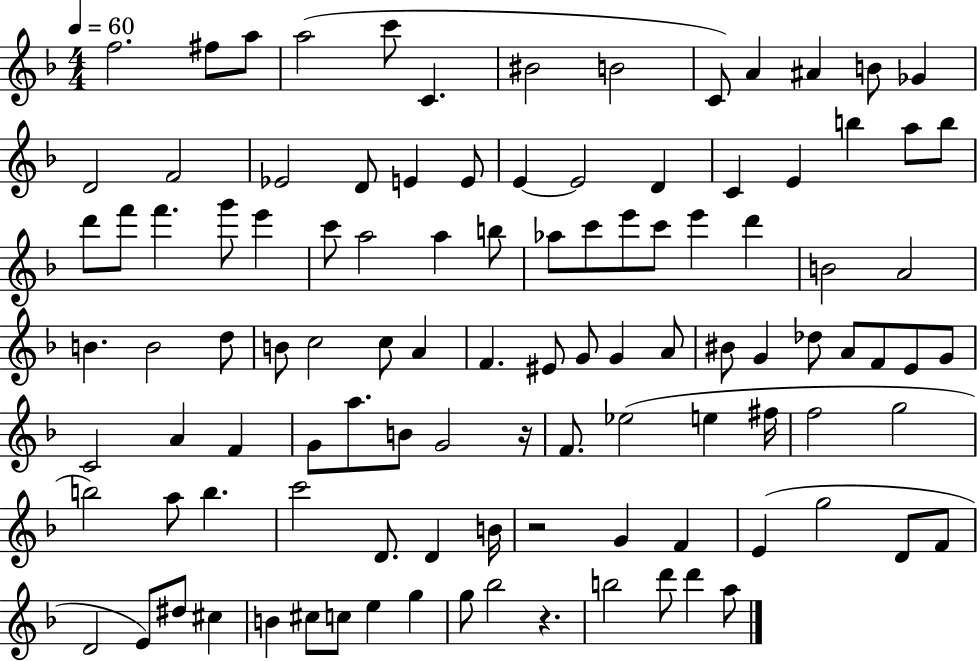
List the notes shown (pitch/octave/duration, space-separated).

F5/h. F#5/e A5/e A5/h C6/e C4/q. B#4/h B4/h C4/e A4/q A#4/q B4/e Gb4/q D4/h F4/h Eb4/h D4/e E4/q E4/e E4/q E4/h D4/q C4/q E4/q B5/q A5/e B5/e D6/e F6/e F6/q. G6/e E6/q C6/e A5/h A5/q B5/e Ab5/e C6/e E6/e C6/e E6/q D6/q B4/h A4/h B4/q. B4/h D5/e B4/e C5/h C5/e A4/q F4/q. E#4/e G4/e G4/q A4/e B#4/e G4/q Db5/e A4/e F4/e E4/e G4/e C4/h A4/q F4/q G4/e A5/e. B4/e G4/h R/s F4/e. Eb5/h E5/q F#5/s F5/h G5/h B5/h A5/e B5/q. C6/h D4/e. D4/q B4/s R/h G4/q F4/q E4/q G5/h D4/e F4/e D4/h E4/e D#5/e C#5/q B4/q C#5/e C5/e E5/q G5/q G5/e Bb5/h R/q. B5/h D6/e D6/q A5/e